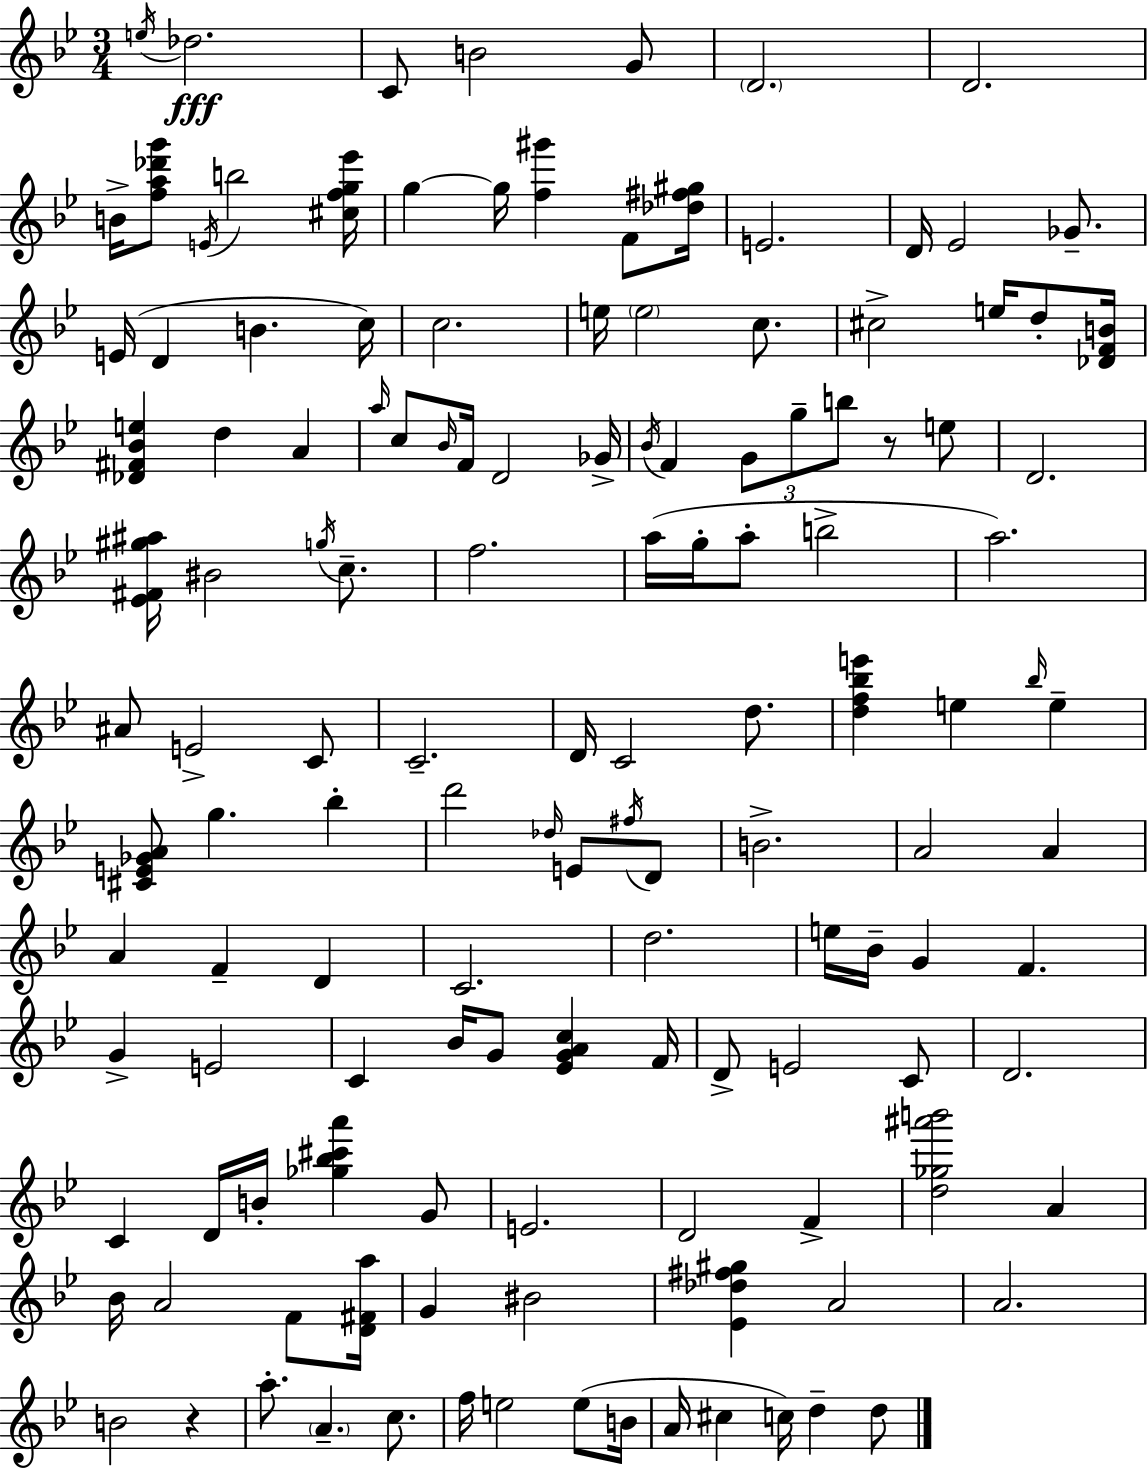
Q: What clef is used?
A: treble